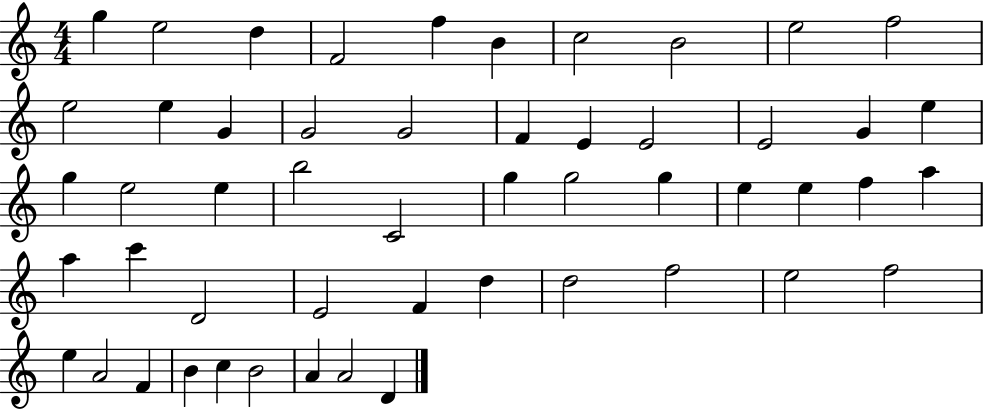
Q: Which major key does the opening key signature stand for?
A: C major